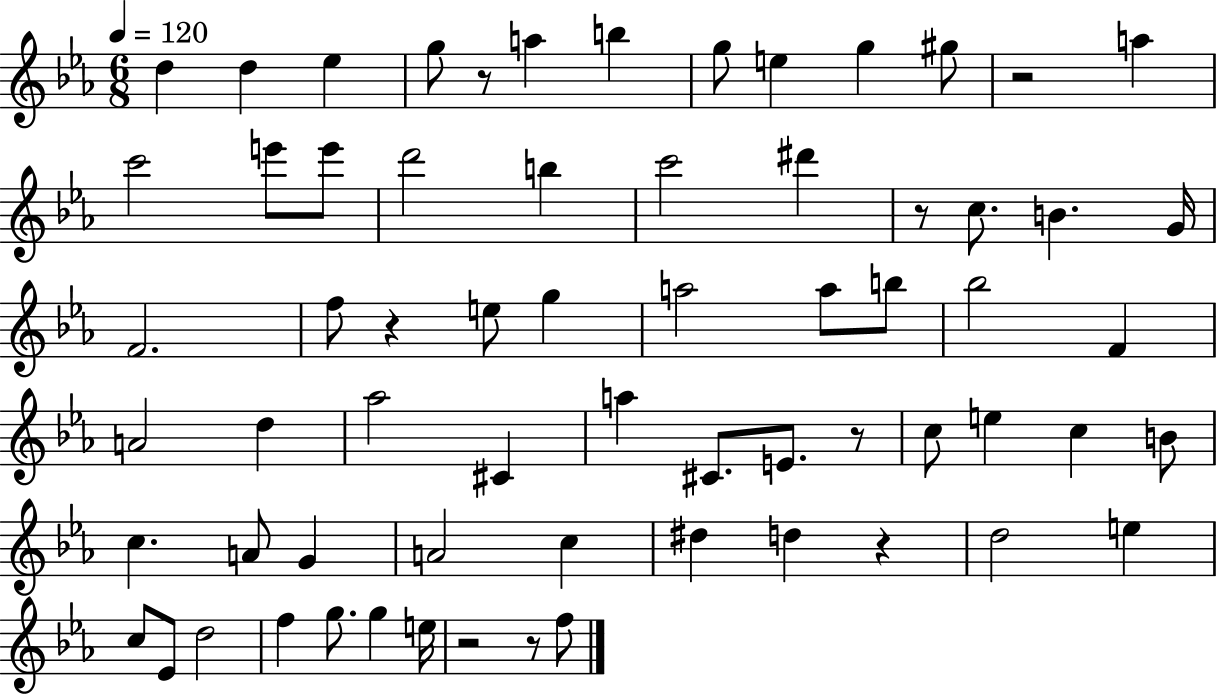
D5/q D5/q Eb5/q G5/e R/e A5/q B5/q G5/e E5/q G5/q G#5/e R/h A5/q C6/h E6/e E6/e D6/h B5/q C6/h D#6/q R/e C5/e. B4/q. G4/s F4/h. F5/e R/q E5/e G5/q A5/h A5/e B5/e Bb5/h F4/q A4/h D5/q Ab5/h C#4/q A5/q C#4/e. E4/e. R/e C5/e E5/q C5/q B4/e C5/q. A4/e G4/q A4/h C5/q D#5/q D5/q R/q D5/h E5/q C5/e Eb4/e D5/h F5/q G5/e. G5/q E5/s R/h R/e F5/e